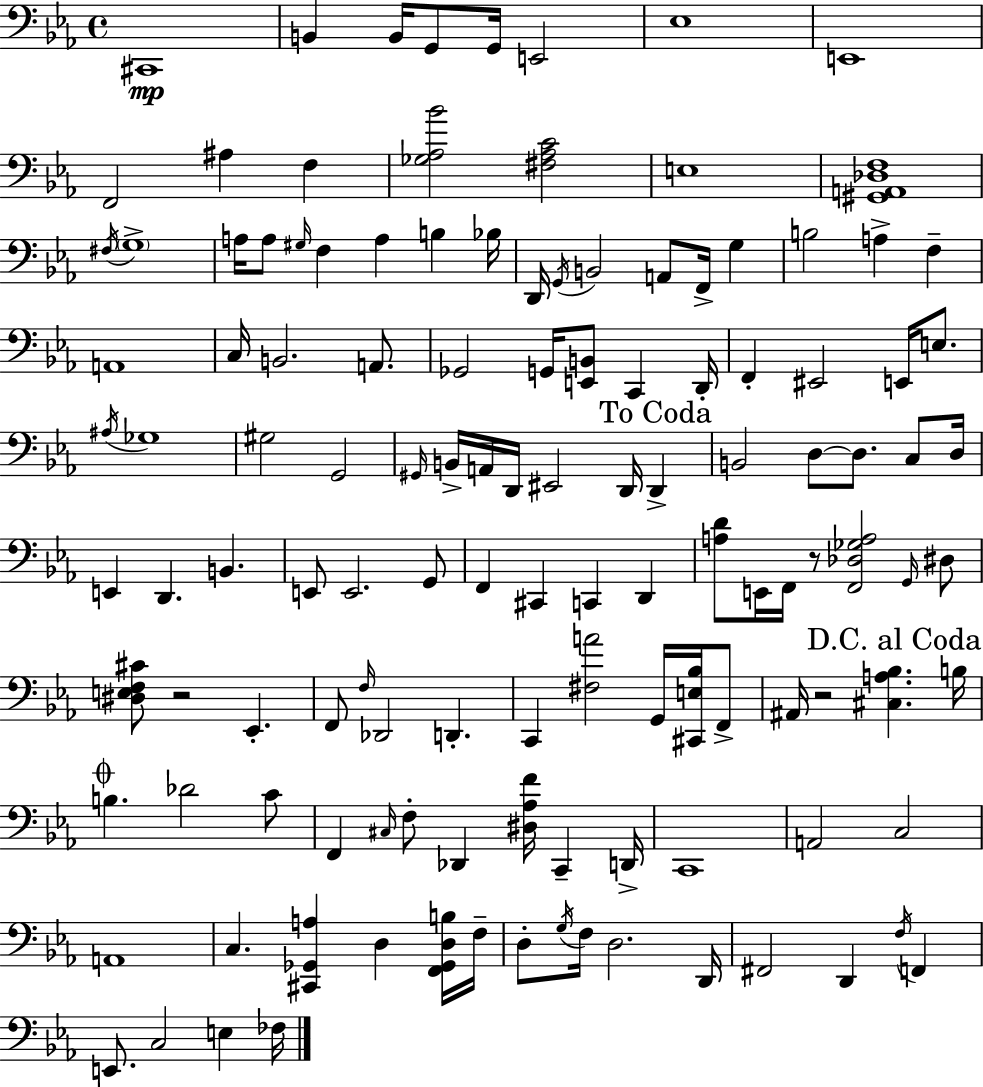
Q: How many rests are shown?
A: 3